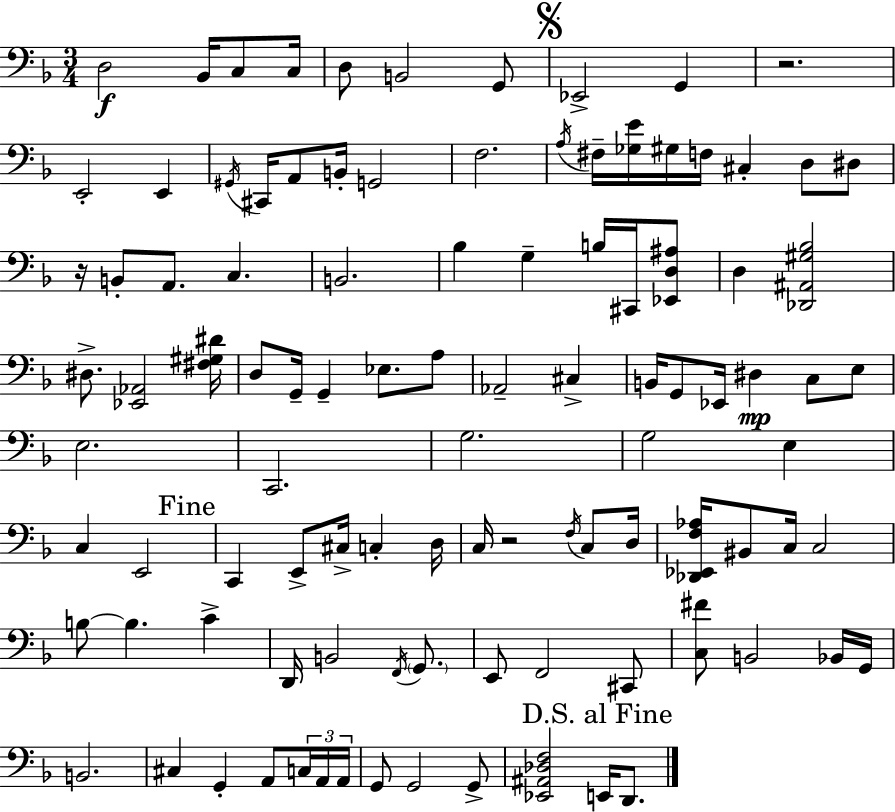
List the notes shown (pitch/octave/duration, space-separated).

D3/h Bb2/s C3/e C3/s D3/e B2/h G2/e Eb2/h G2/q R/h. E2/h E2/q {G#2/s} C#2/s A2/e B2/s G2/h F3/h. {A3/s} F#3/s [Gb3,E4]/s G#3/s F3/s C#3/q D3/e D#3/e R/s B2/e A2/e. C3/q. B2/h. Bb3/q G3/q B3/s C#2/s [Eb2,D3,A#3]/e D3/q [Db2,A#2,G#3,Bb3]/h D#3/e. [Eb2,Ab2]/h [F#3,G#3,D#4]/s D3/e G2/s G2/q Eb3/e. A3/e Ab2/h C#3/q B2/s G2/e Eb2/s D#3/q C3/e E3/e E3/h. C2/h. G3/h. G3/h E3/q C3/q E2/h C2/q E2/e C#3/s C3/q D3/s C3/s R/h {F3/s} C3/e D3/s [Db2,Eb2,F3,Ab3]/s B#2/e C3/s C3/h B3/e B3/q. C4/q D2/s B2/h {F2/s} G2/e. E2/e F2/h C#2/e [C3,F#4]/e B2/h Bb2/s G2/s B2/h. C#3/q G2/q A2/e 3(C3/s A2/s A2/s) G2/e G2/h G2/e [Eb2,A#2,Db3,F3]/h E2/s D2/e.